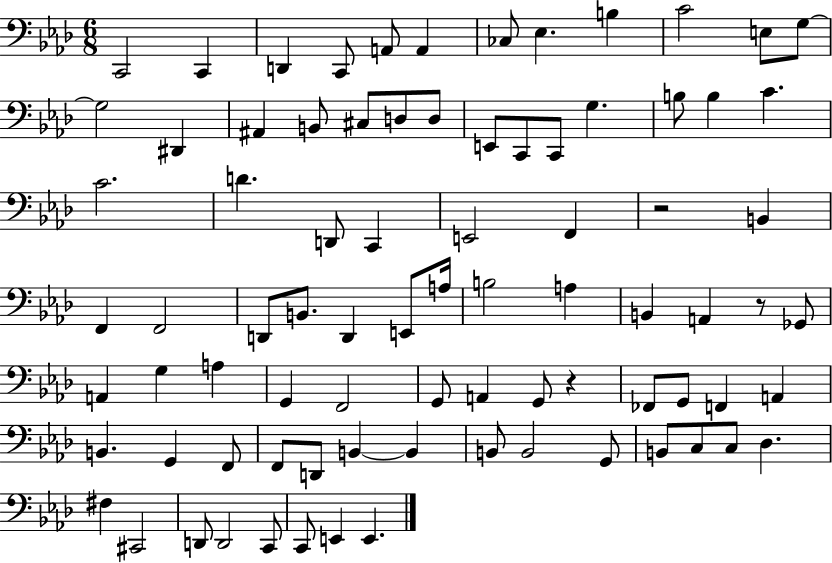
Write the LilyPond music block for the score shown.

{
  \clef bass
  \numericTimeSignature
  \time 6/8
  \key aes \major
  c,2 c,4 | d,4 c,8 a,8 a,4 | ces8 ees4. b4 | c'2 e8 g8~ | \break g2 dis,4 | ais,4 b,8 cis8 d8 d8 | e,8 c,8 c,8 g4. | b8 b4 c'4. | \break c'2. | d'4. d,8 c,4 | e,2 f,4 | r2 b,4 | \break f,4 f,2 | d,8 b,8. d,4 e,8 a16 | b2 a4 | b,4 a,4 r8 ges,8 | \break a,4 g4 a4 | g,4 f,2 | g,8 a,4 g,8 r4 | fes,8 g,8 f,4 a,4 | \break b,4. g,4 f,8 | f,8 d,8 b,4~ b,4 | b,8 b,2 g,8 | b,8 c8 c8 des4. | \break fis4 cis,2 | d,8 d,2 c,8 | c,8 e,4 e,4. | \bar "|."
}